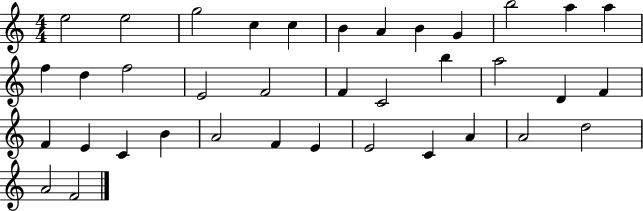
E5/h E5/h G5/h C5/q C5/q B4/q A4/q B4/q G4/q B5/h A5/q A5/q F5/q D5/q F5/h E4/h F4/h F4/q C4/h B5/q A5/h D4/q F4/q F4/q E4/q C4/q B4/q A4/h F4/q E4/q E4/h C4/q A4/q A4/h D5/h A4/h F4/h